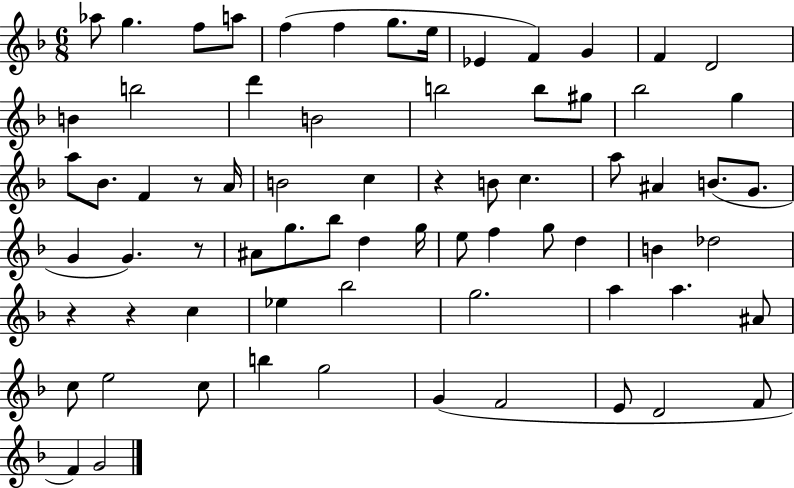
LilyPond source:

{
  \clef treble
  \numericTimeSignature
  \time 6/8
  \key f \major
  aes''8 g''4. f''8 a''8 | f''4( f''4 g''8. e''16 | ees'4 f'4) g'4 | f'4 d'2 | \break b'4 b''2 | d'''4 b'2 | b''2 b''8 gis''8 | bes''2 g''4 | \break a''8 bes'8. f'4 r8 a'16 | b'2 c''4 | r4 b'8 c''4. | a''8 ais'4 b'8.( g'8. | \break g'4 g'4.) r8 | ais'8 g''8. bes''8 d''4 g''16 | e''8 f''4 g''8 d''4 | b'4 des''2 | \break r4 r4 c''4 | ees''4 bes''2 | g''2. | a''4 a''4. ais'8 | \break c''8 e''2 c''8 | b''4 g''2 | g'4( f'2 | e'8 d'2 f'8 | \break f'4) g'2 | \bar "|."
}